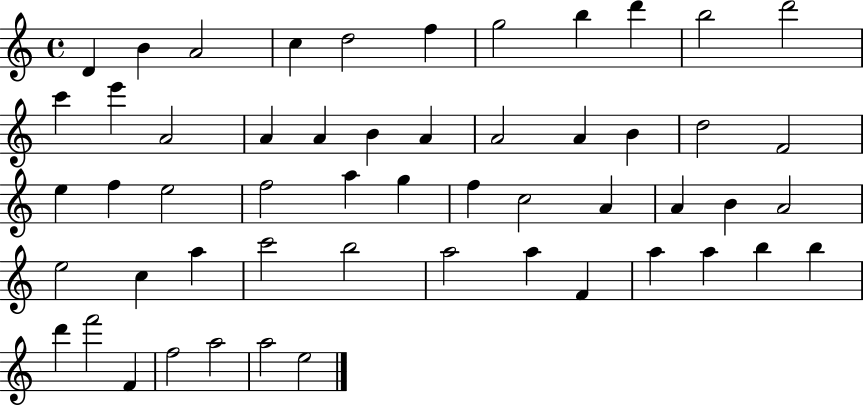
D4/q B4/q A4/h C5/q D5/h F5/q G5/h B5/q D6/q B5/h D6/h C6/q E6/q A4/h A4/q A4/q B4/q A4/q A4/h A4/q B4/q D5/h F4/h E5/q F5/q E5/h F5/h A5/q G5/q F5/q C5/h A4/q A4/q B4/q A4/h E5/h C5/q A5/q C6/h B5/h A5/h A5/q F4/q A5/q A5/q B5/q B5/q D6/q F6/h F4/q F5/h A5/h A5/h E5/h